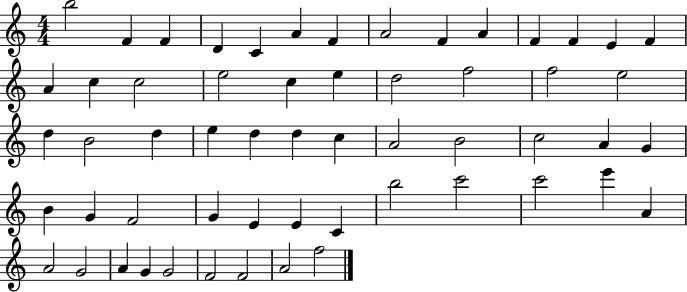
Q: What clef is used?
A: treble